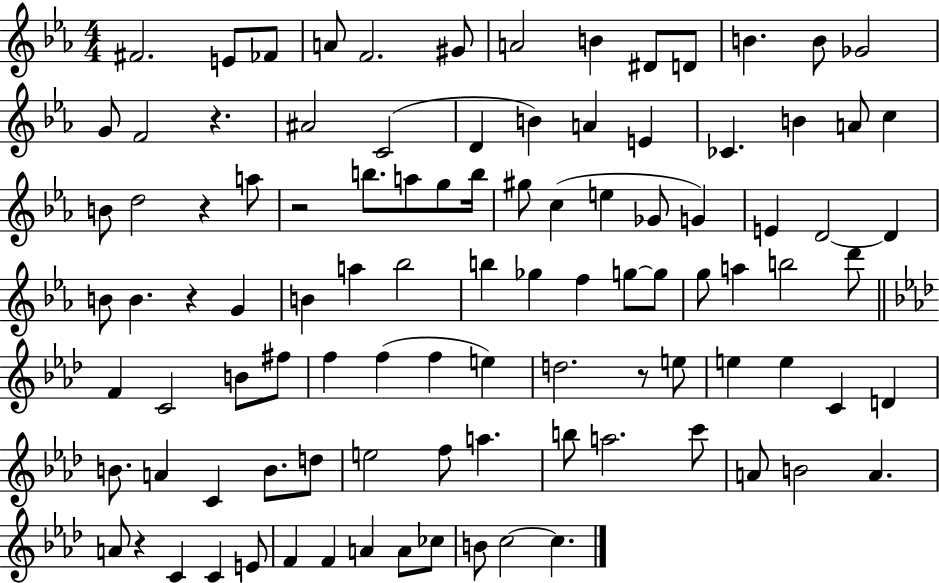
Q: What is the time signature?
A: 4/4